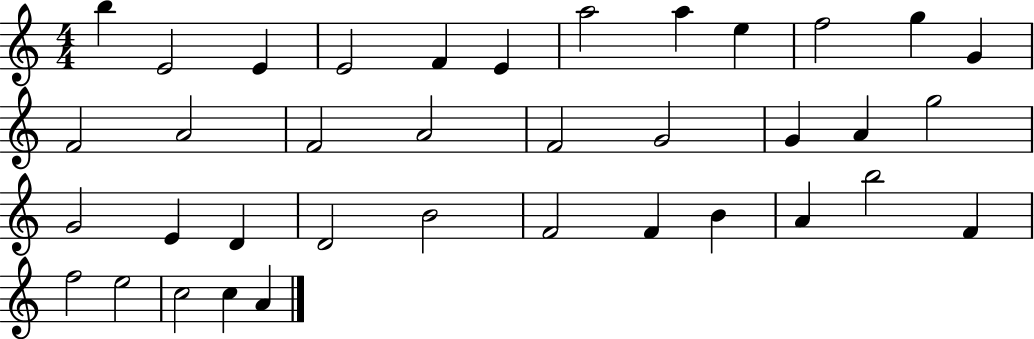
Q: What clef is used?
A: treble